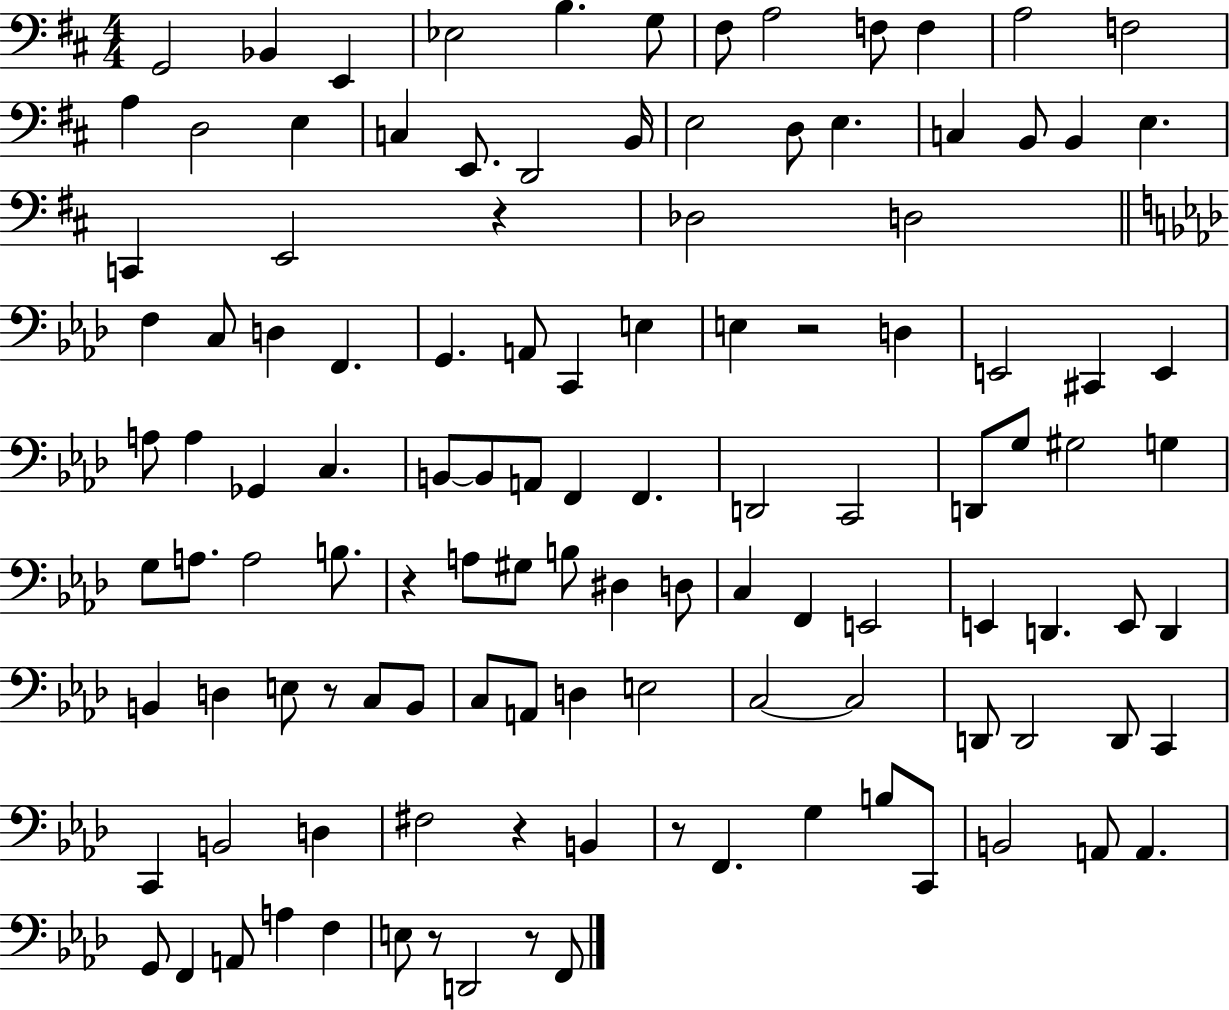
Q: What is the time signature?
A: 4/4